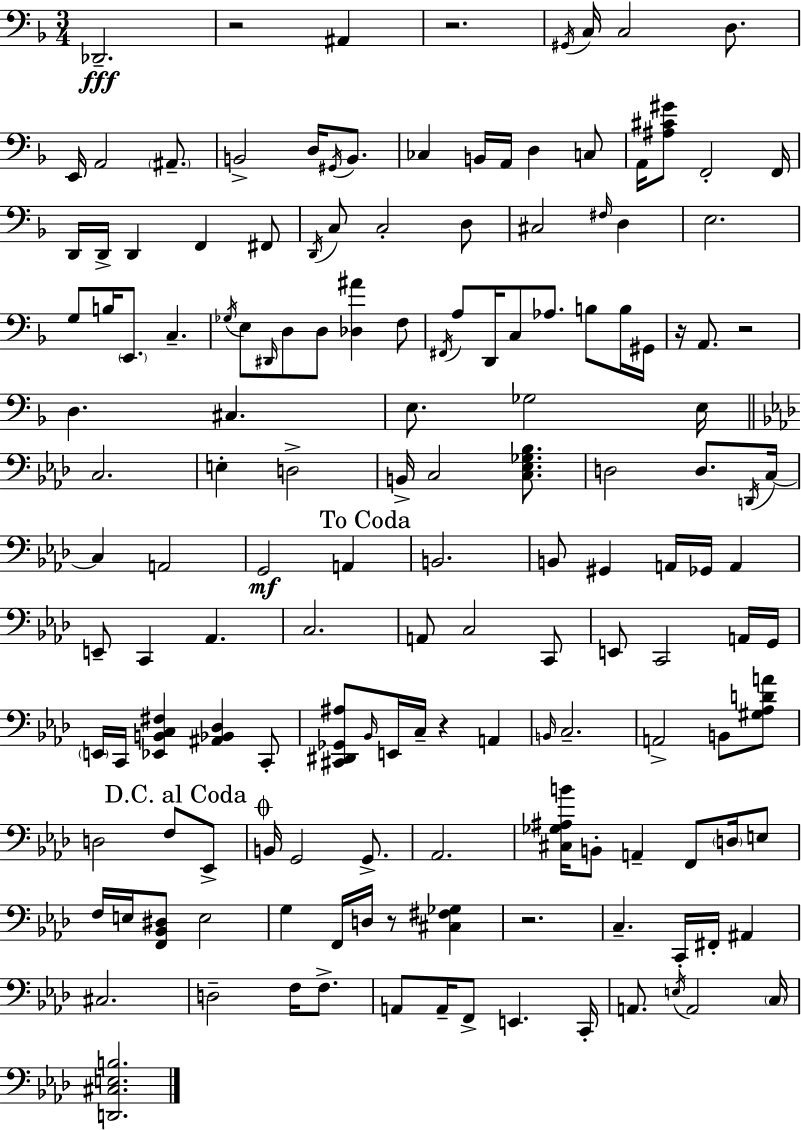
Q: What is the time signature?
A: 3/4